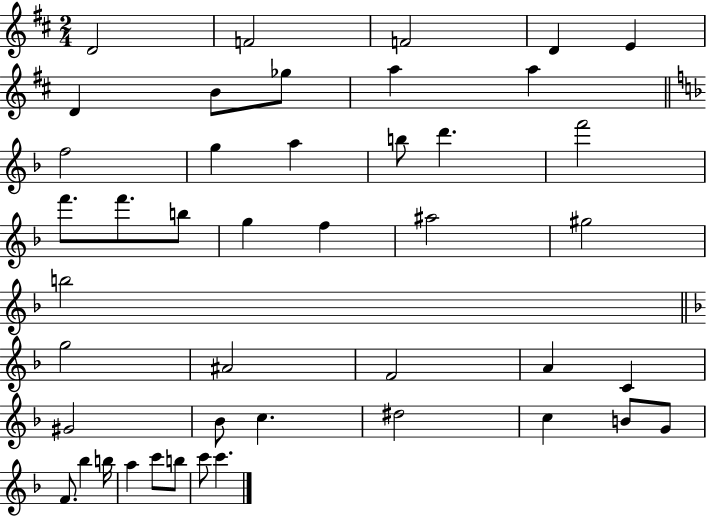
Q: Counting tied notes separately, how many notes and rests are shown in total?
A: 44